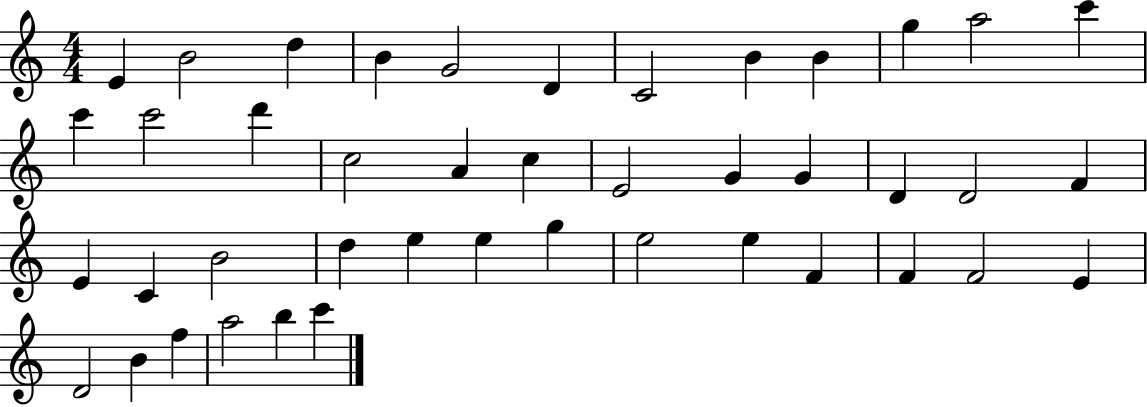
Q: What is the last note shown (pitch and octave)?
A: C6